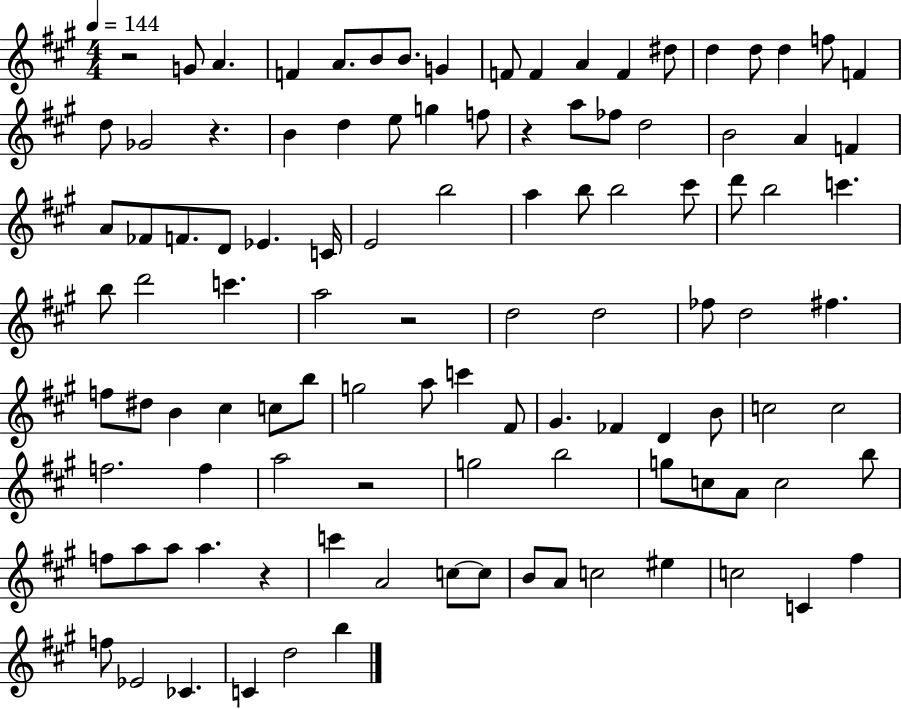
{
  \clef treble
  \numericTimeSignature
  \time 4/4
  \key a \major
  \tempo 4 = 144
  r2 g'8 a'4. | f'4 a'8. b'8 b'8. g'4 | f'8 f'4 a'4 f'4 dis''8 | d''4 d''8 d''4 f''8 f'4 | \break d''8 ges'2 r4. | b'4 d''4 e''8 g''4 f''8 | r4 a''8 fes''8 d''2 | b'2 a'4 f'4 | \break a'8 fes'8 f'8. d'8 ees'4. c'16 | e'2 b''2 | a''4 b''8 b''2 cis'''8 | d'''8 b''2 c'''4. | \break b''8 d'''2 c'''4. | a''2 r2 | d''2 d''2 | fes''8 d''2 fis''4. | \break f''8 dis''8 b'4 cis''4 c''8 b''8 | g''2 a''8 c'''4 fis'8 | gis'4. fes'4 d'4 b'8 | c''2 c''2 | \break f''2. f''4 | a''2 r2 | g''2 b''2 | g''8 c''8 a'8 c''2 b''8 | \break f''8 a''8 a''8 a''4. r4 | c'''4 a'2 c''8~ c''8 | b'8 a'8 c''2 eis''4 | c''2 c'4 fis''4 | \break f''8 ees'2 ces'4. | c'4 d''2 b''4 | \bar "|."
}